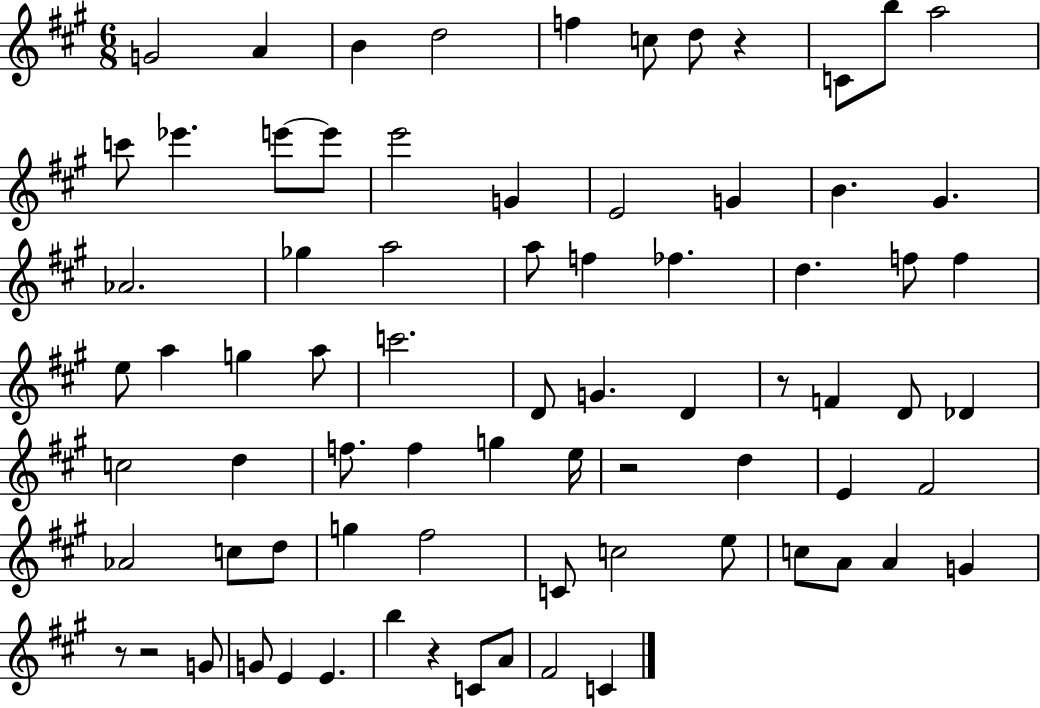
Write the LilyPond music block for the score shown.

{
  \clef treble
  \numericTimeSignature
  \time 6/8
  \key a \major
  g'2 a'4 | b'4 d''2 | f''4 c''8 d''8 r4 | c'8 b''8 a''2 | \break c'''8 ees'''4. e'''8~ e'''8 | e'''2 g'4 | e'2 g'4 | b'4. gis'4. | \break aes'2. | ges''4 a''2 | a''8 f''4 fes''4. | d''4. f''8 f''4 | \break e''8 a''4 g''4 a''8 | c'''2. | d'8 g'4. d'4 | r8 f'4 d'8 des'4 | \break c''2 d''4 | f''8. f''4 g''4 e''16 | r2 d''4 | e'4 fis'2 | \break aes'2 c''8 d''8 | g''4 fis''2 | c'8 c''2 e''8 | c''8 a'8 a'4 g'4 | \break r8 r2 g'8 | g'8 e'4 e'4. | b''4 r4 c'8 a'8 | fis'2 c'4 | \break \bar "|."
}